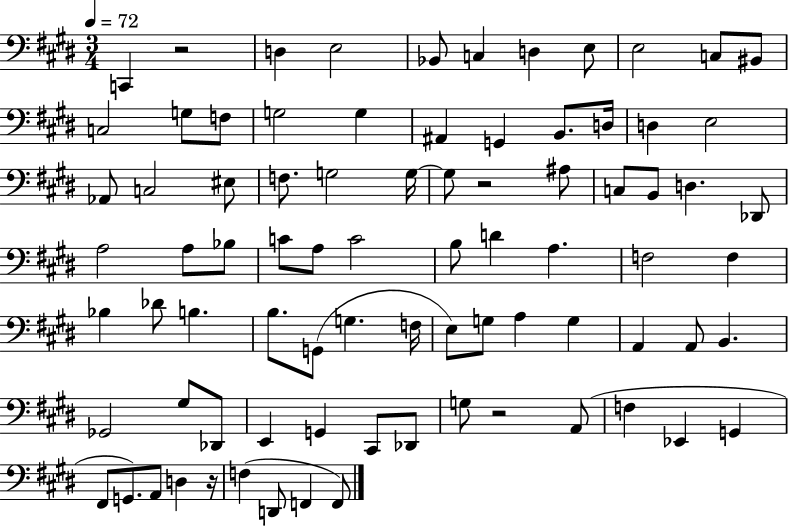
C2/q R/h D3/q E3/h Bb2/e C3/q D3/q E3/e E3/h C3/e B#2/e C3/h G3/e F3/e G3/h G3/q A#2/q G2/q B2/e. D3/s D3/q E3/h Ab2/e C3/h E#3/e F3/e. G3/h G3/s G3/e R/h A#3/e C3/e B2/e D3/q. Db2/e A3/h A3/e Bb3/e C4/e A3/e C4/h B3/e D4/q A3/q. F3/h F3/q Bb3/q Db4/e B3/q. B3/e. G2/e G3/q. F3/s E3/e G3/e A3/q G3/q A2/q A2/e B2/q. Gb2/h G#3/e Db2/e E2/q G2/q C#2/e Db2/e G3/e R/h A2/e F3/q Eb2/q G2/q F#2/e G2/e. A2/e D3/q R/s F3/q D2/e F2/q F2/e